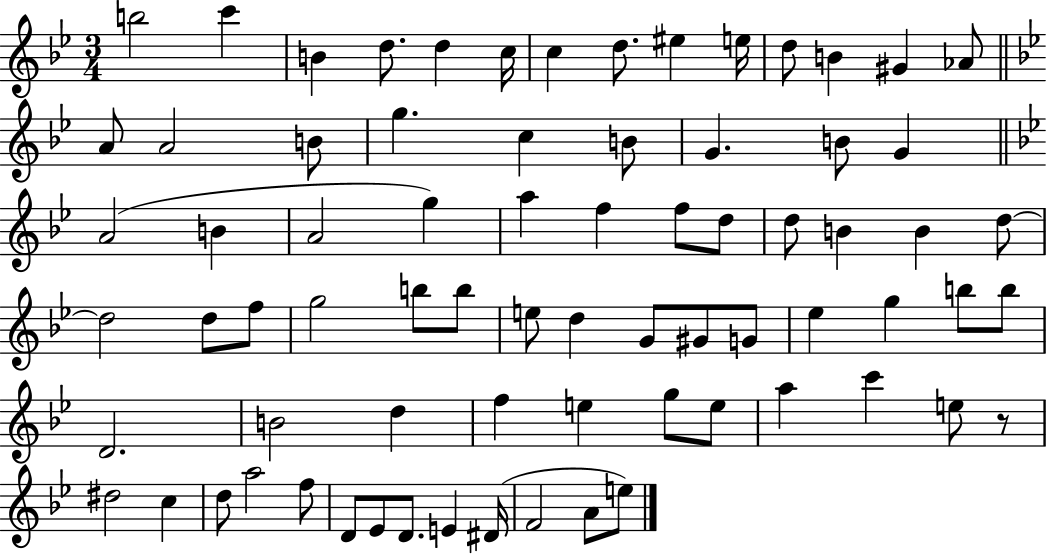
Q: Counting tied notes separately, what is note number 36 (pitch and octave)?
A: D5